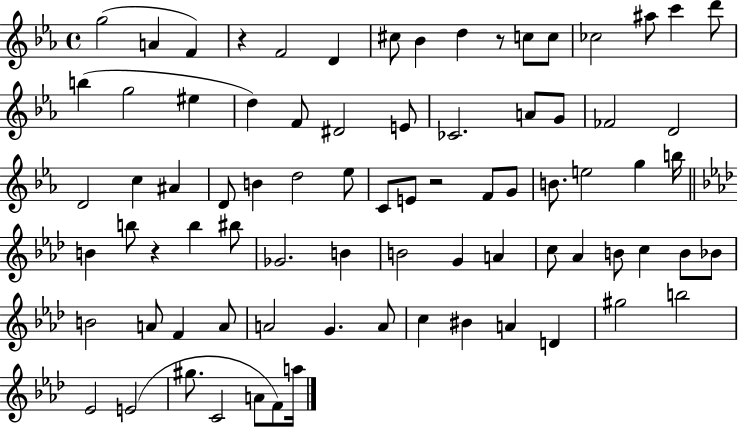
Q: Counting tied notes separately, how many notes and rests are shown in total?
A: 80